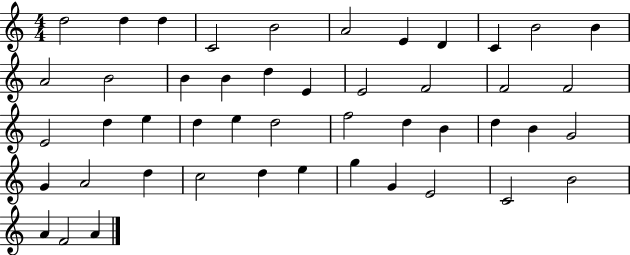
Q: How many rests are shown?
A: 0